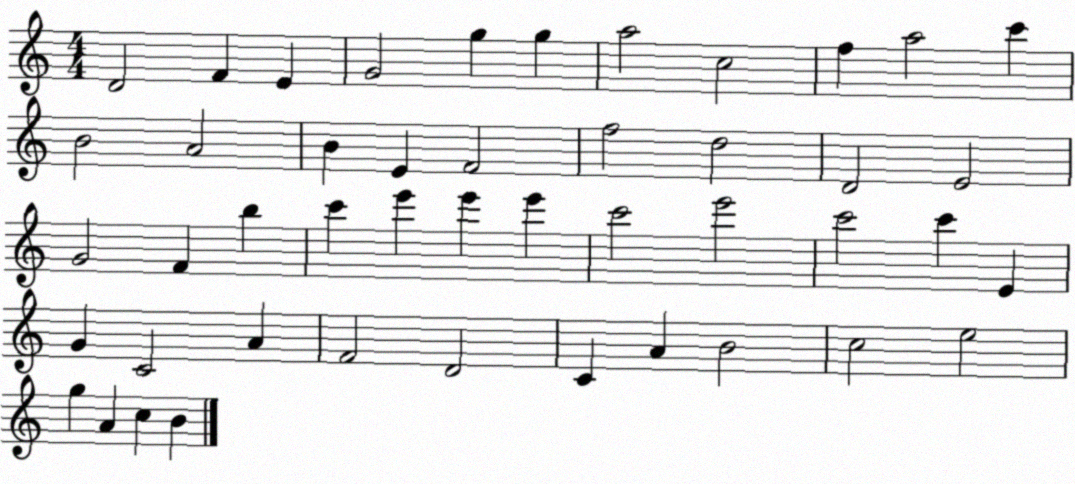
X:1
T:
M:4/4
L:1/8
K:C
D4 F2 E2 | G4 g2 g2 | a4 c4 | f2 a4 c'2 |
B4 A4 | B2 E2 F4 | f4 d4 | D4 E4 |
G4 F2 b2 | c'2 e'2 e'2 e'2 | c'4 e'4 | c'4 c'2 E2 |
G2 C4 A2 | F4 D4 | C2 A2 B4 | c4 e4 |
g2 A2 c2 B2 |]